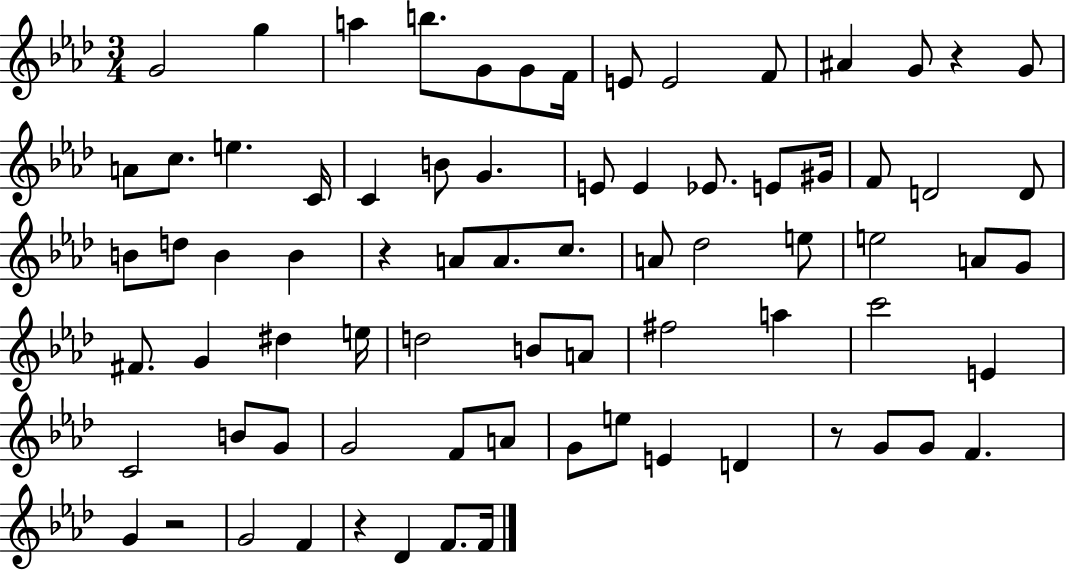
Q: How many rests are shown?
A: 5